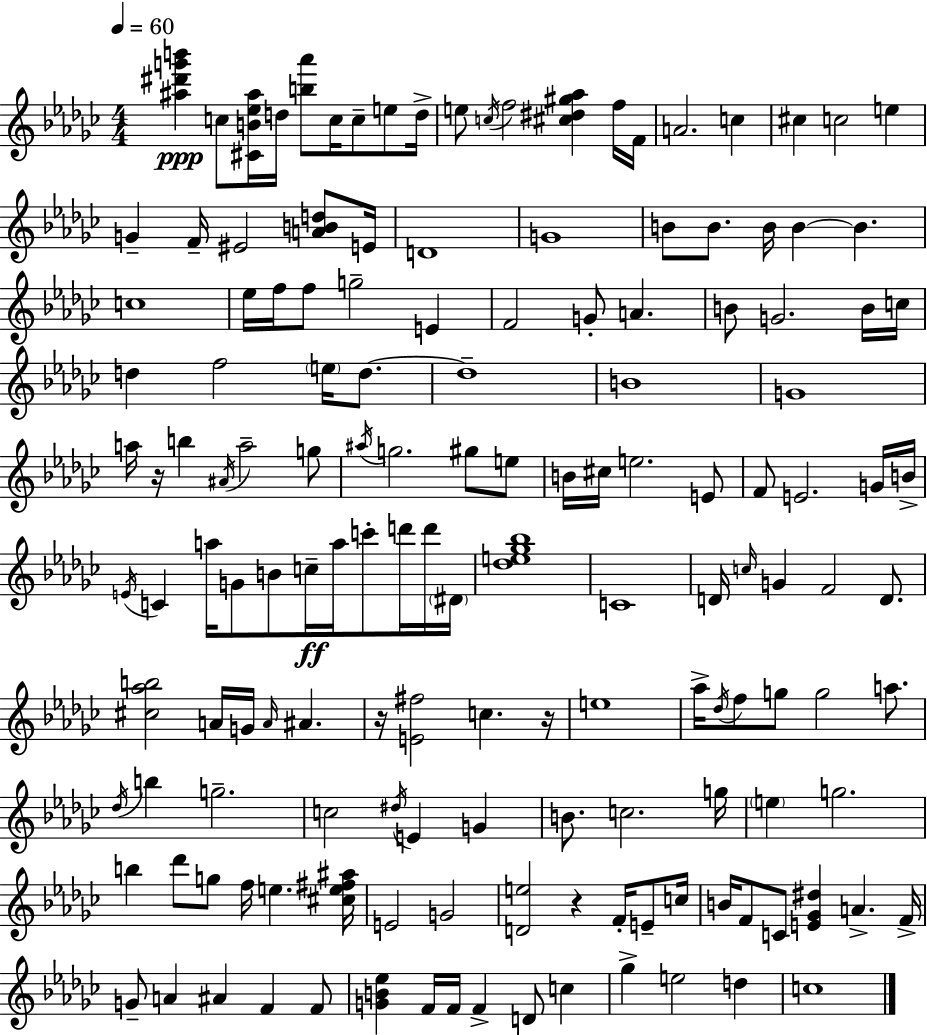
X:1
T:
M:4/4
L:1/8
Q:1/4=60
K:Ebm
!ppp![^a^d'=g'=b']2 =c [^C=Be^a]/2 =d/2 [=b_a'] =c/2 !tenuto!=c =e !accent!=d/2 | =e {/=c/2} f4 [^c^d^ga]2 f/2 F/2 | =A6 =c2 | ^c2 =c4 =e2 |
!tenuto!=G2 !tenuto!F/2 ^E4 [=A=B=d] =E/2 | =D8 | =G8 | =B =B3/2 =B/2 =B2- =B3 |
=c8 | e/2 f/2 f !tenuto!=g4 =E2 | F4 .=G =A3 | =B =G6 =B/2 =c/2 |
=d2 f4 =e/2 =d3/2- | !tenuto!=d8 | =B8 | =G8 |
=a/2 z/2 =b2 {/^A/2} !tenuto!=a4 =g | {/^a/2} =g6 ^g =e | =B/2 ^c/2 =e6 =E | F =E6 =G/2 !accent!=B/2 |
{/=E/2} =C2 =a/2 =G =B !ff!!tenuto!=c/2 =a/2 .=c' =d'/2 =d'/2 ^D/2 | [d=egb]8 | =C8 | =D/2 {=c/2} =G2 F4 =D3/2 |
[^ca=b]4 =A/2 =G/2 {=A/2} ^A3 | z/2 [=E^f]4 =c3 z/2 | =e8 | !accent!a/2 {/d/2} f =g =g4 =a3/2 |
{/d/2} =b2 !tenuto!=g6 | =c4 {/^d/2} =E2 =G2 | =B3/2 =c6 =g/2 | =e2 =g6 |
=b2 d' =g f/2 =e3 [^c=e^f^a]/2 | =E4 =G4 | [=D=e]4 z2 .F/2 !tenuto!=E =c/2 | =B/2 F =C [=EG^d]2 !accent!=A3 !accent!F/2 |
!tenuto!=G =A2 ^A2 F2 F | [=G=Be]2 F/2 F/2 !accent!F2 =D =c2 | !accent!g2 =e4 =d2 | =c8 |]